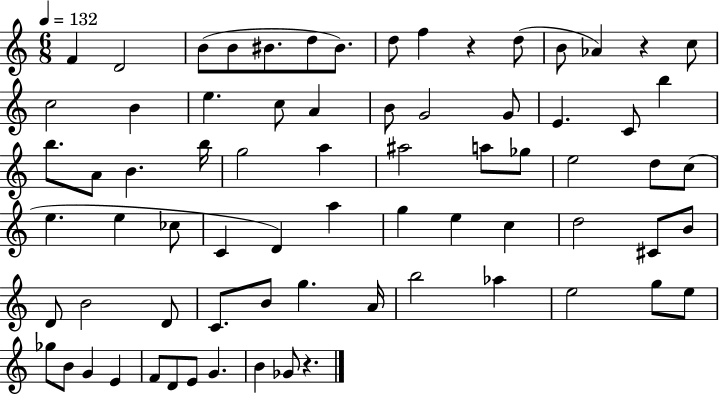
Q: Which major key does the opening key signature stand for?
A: C major